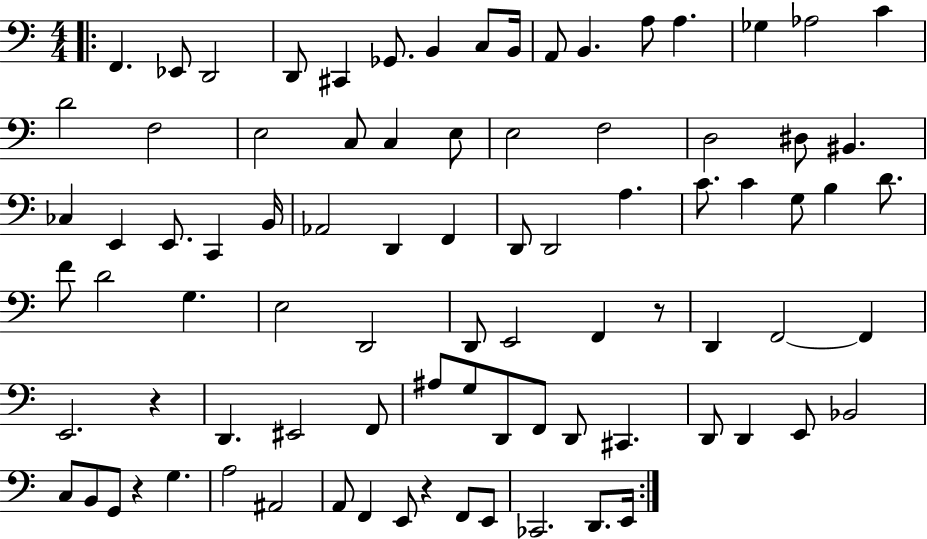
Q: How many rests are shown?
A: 4